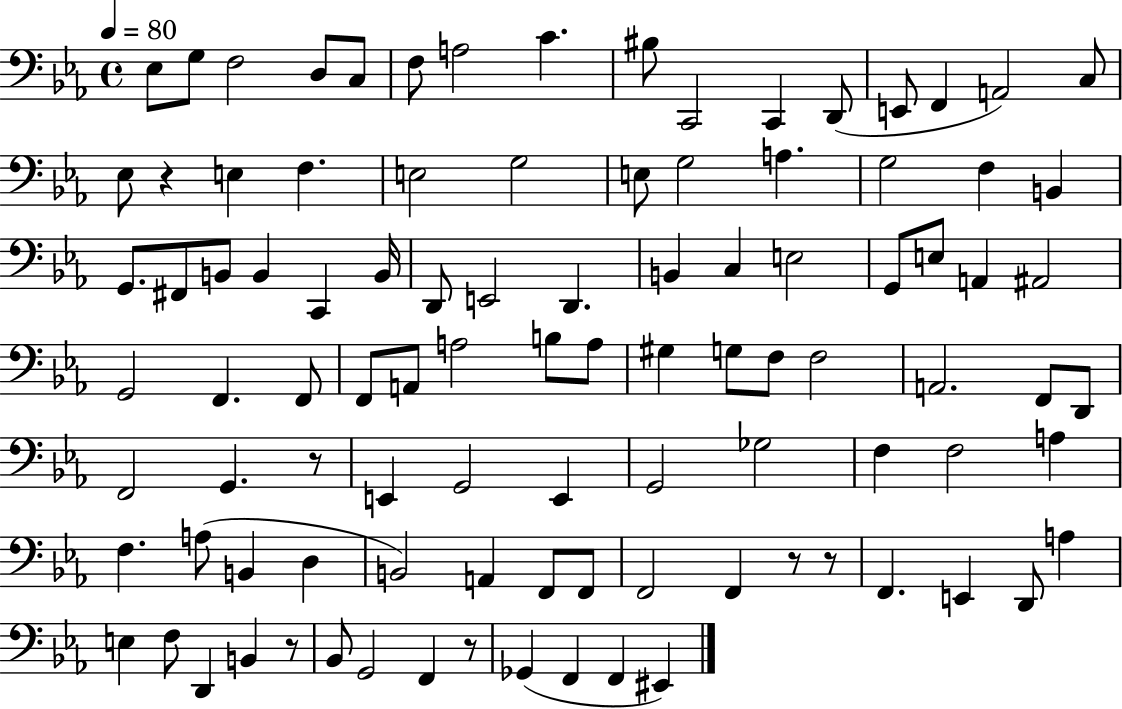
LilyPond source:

{
  \clef bass
  \time 4/4
  \defaultTimeSignature
  \key ees \major
  \tempo 4 = 80
  ees8 g8 f2 d8 c8 | f8 a2 c'4. | bis8 c,2 c,4 d,8( | e,8 f,4 a,2) c8 | \break ees8 r4 e4 f4. | e2 g2 | e8 g2 a4. | g2 f4 b,4 | \break g,8. fis,8 b,8 b,4 c,4 b,16 | d,8 e,2 d,4. | b,4 c4 e2 | g,8 e8 a,4 ais,2 | \break g,2 f,4. f,8 | f,8 a,8 a2 b8 a8 | gis4 g8 f8 f2 | a,2. f,8 d,8 | \break f,2 g,4. r8 | e,4 g,2 e,4 | g,2 ges2 | f4 f2 a4 | \break f4. a8( b,4 d4 | b,2) a,4 f,8 f,8 | f,2 f,4 r8 r8 | f,4. e,4 d,8 a4 | \break e4 f8 d,4 b,4 r8 | bes,8 g,2 f,4 r8 | ges,4( f,4 f,4 eis,4) | \bar "|."
}